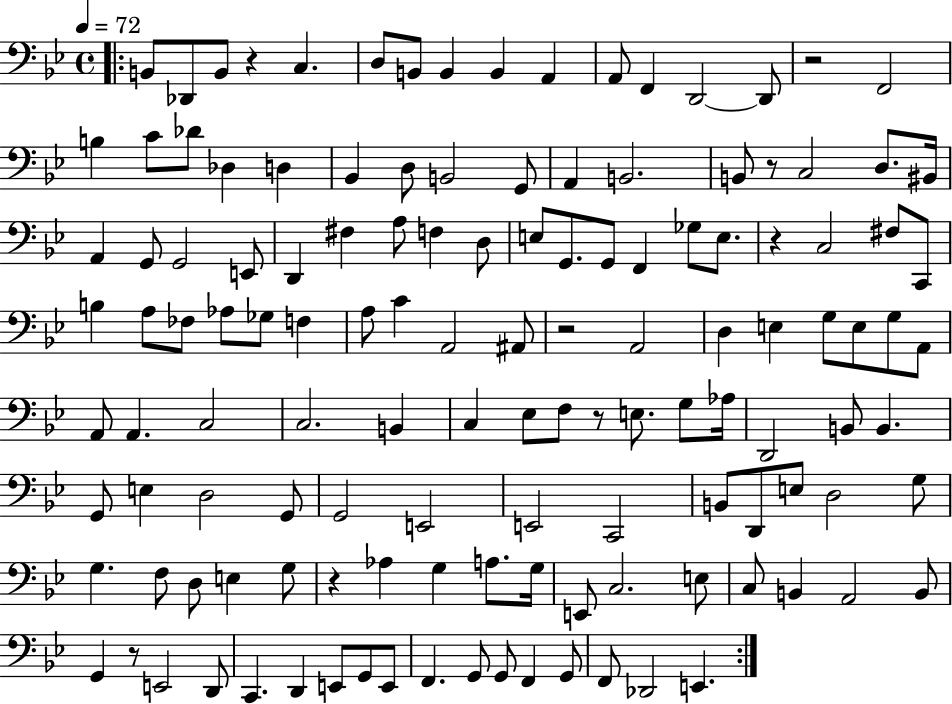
X:1
T:
M:C
L:1/8
Q:1/4=72
K:Bb clef=bass
|: =B,, _D,, =B,, z2 C,3 | D, =B,, =B,,2 =B,,2 A,,2 | A,, F,,2 D,,4- D,, | z4 F,,4 |
=B,2 C _D _D,2 =D,2 | B,,2 D, =B,,4 G,, | A,,2 =B,,6 | =B,, z C,4 D,3/2 ^B,,/2 |
A,,2 G,, G,,4 =E,, | D,,2 ^F,2 A, =F,2 D, | =E, G,,3/2 G,, F,,2 _G, =E,3/2 | z2 C,4 ^F, C,, |
=B,2 A, _F, _A, _G, =F,2 | A, C2 A,,4 ^A,, | z4 A,,4 | D,2 =E,2 G, =E, G, A,, |
A,, A,,3 C,4 | C,6 =B,,2 | C,2 E, F, z =E,3/2 G, _A,/2 | D,,4 =B,, =B,,3 |
G,, =E,2 D,4 G,, | G,,4 =E,,4 | =E,,4 C,,4 | =B,, D,, =E, D,4 G, |
G,3 F, D, =E,2 G, | z2 _A,2 G,2 =A,3/2 G,/2 | =E,, C,6 =E, | C, =B,,2 A,,4 =B,, |
G,,2 z =E,,4 D,, | C,,3 D,,2 =E,, G,, =E,, | F,,3 G,, G,, F,,2 G,, | F,, _D,,4 =E,,3 :|